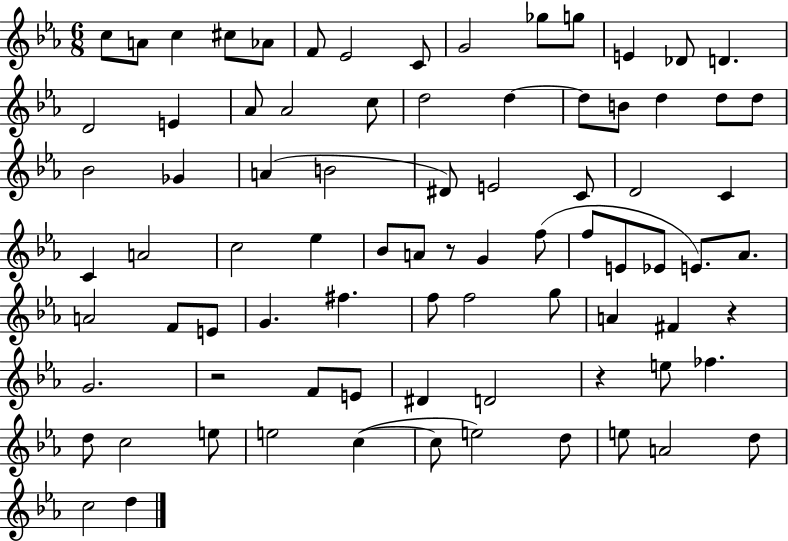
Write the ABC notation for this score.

X:1
T:
M:6/8
L:1/8
K:Eb
c =A c2 ^c _A | F E4 C | G4 _g =g | =E2 _D =D3 |
D4 =E2 | A A4 c | d4 d2- | d =B d2 d d |
B4 _G2 | (=A2 =B4 | ^D) =E4 C | D4 C2 |
C2 =A4 | c4 e2 | B =A z G2 (f | f =E _E =E3/2) A3/2 |
=A4 F =E | G3 ^f3 | f f4 g | =A2 ^F2 z2 |
G6 | z4 F =E | ^D2 =D4 | z2 =e _f3 |
d c4 =e | =e4 (c2- | c =e4) d | =e =A4 d |
c4 d2 |]